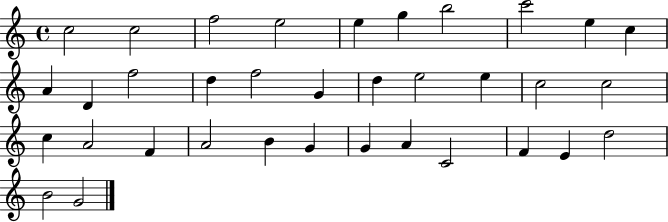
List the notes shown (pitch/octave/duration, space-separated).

C5/h C5/h F5/h E5/h E5/q G5/q B5/h C6/h E5/q C5/q A4/q D4/q F5/h D5/q F5/h G4/q D5/q E5/h E5/q C5/h C5/h C5/q A4/h F4/q A4/h B4/q G4/q G4/q A4/q C4/h F4/q E4/q D5/h B4/h G4/h